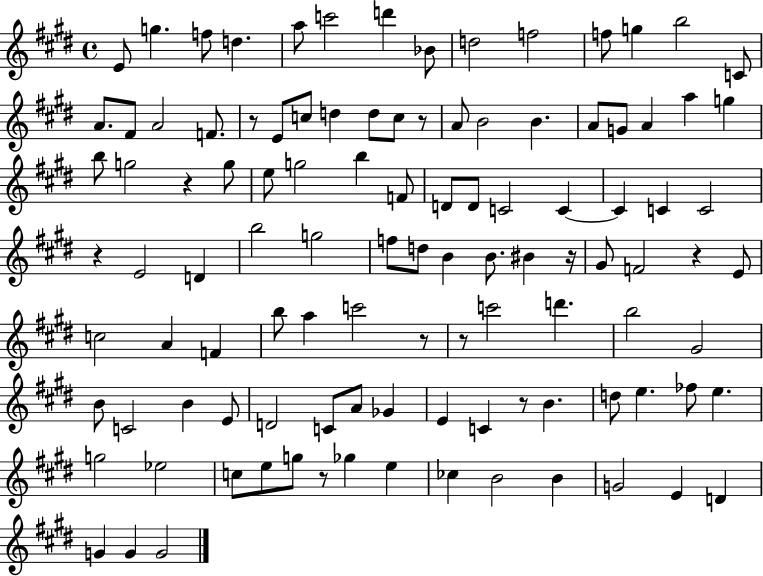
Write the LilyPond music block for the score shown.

{
  \clef treble
  \time 4/4
  \defaultTimeSignature
  \key e \major
  e'8 g''4. f''8 d''4. | a''8 c'''2 d'''4 bes'8 | d''2 f''2 | f''8 g''4 b''2 c'8 | \break a'8. fis'8 a'2 f'8. | r8 e'8 c''8 d''4 d''8 c''8 r8 | a'8 b'2 b'4. | a'8 g'8 a'4 a''4 g''4 | \break b''8 g''2 r4 g''8 | e''8 g''2 b''4 f'8 | d'8 d'8 c'2 c'4~ | c'4 c'4 c'2 | \break r4 e'2 d'4 | b''2 g''2 | f''8 d''8 b'4 b'8. bis'4 r16 | gis'8 f'2 r4 e'8 | \break c''2 a'4 f'4 | b''8 a''4 c'''2 r8 | r8 c'''2 d'''4. | b''2 gis'2 | \break b'8 c'2 b'4 e'8 | d'2 c'8 a'8 ges'4 | e'4 c'4 r8 b'4. | d''8 e''4. fes''8 e''4. | \break g''2 ees''2 | c''8 e''8 g''8 r8 ges''4 e''4 | ces''4 b'2 b'4 | g'2 e'4 d'4 | \break g'4 g'4 g'2 | \bar "|."
}